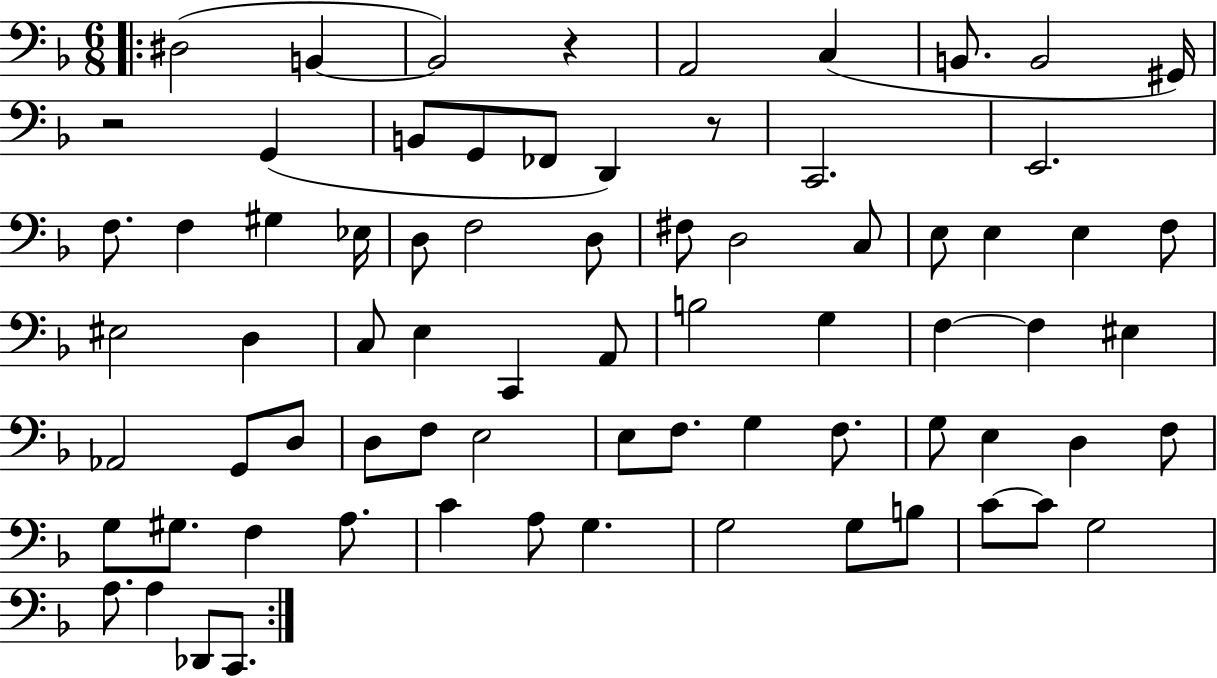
X:1
T:
M:6/8
L:1/8
K:F clef=bass
|: (^D,4 =B,,2- | =B,,4) z2 | A,,4 (C,2 | =B,,3/2 =B,,4 ^G,,/2) |
z4 (G,,2 | =B,, G,, _F,, D,,2) z | C,,6 | E,,6 |
F,3/2 F,2 ^G,2 _E,/2 | D, F,4 D, | ^F, D,4 C, | E, E,2 E,2 F, |
^E,4 D,2 | C, E,2 C,,2 A,, | =B,4 G,2 | F,2- F,2 ^E,2 |
_A,,4 G,, D, | D, F, E,4 | E, F,3/2 G,2 F,3/2 | G, E,2 D,2 F, |
G, ^G,3/2 F,2 A,3/2 | C2 A, G,3 | G,4 G, =B, | C- C G,4 |
A,3/2 A,2 _D,, C,,3/2 :|